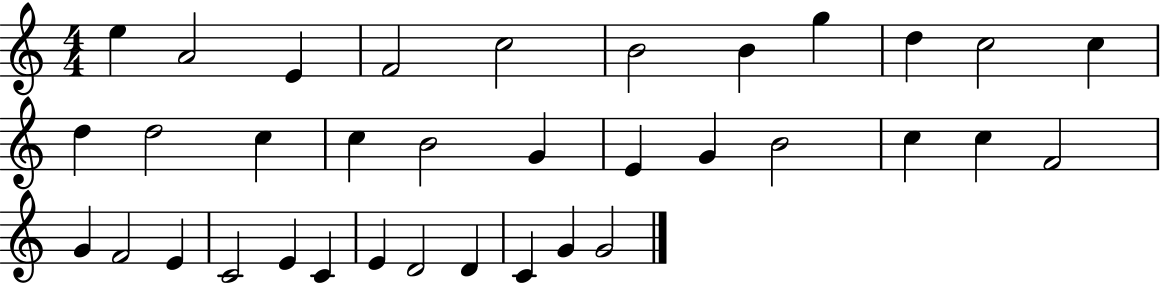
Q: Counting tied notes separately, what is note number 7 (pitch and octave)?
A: B4